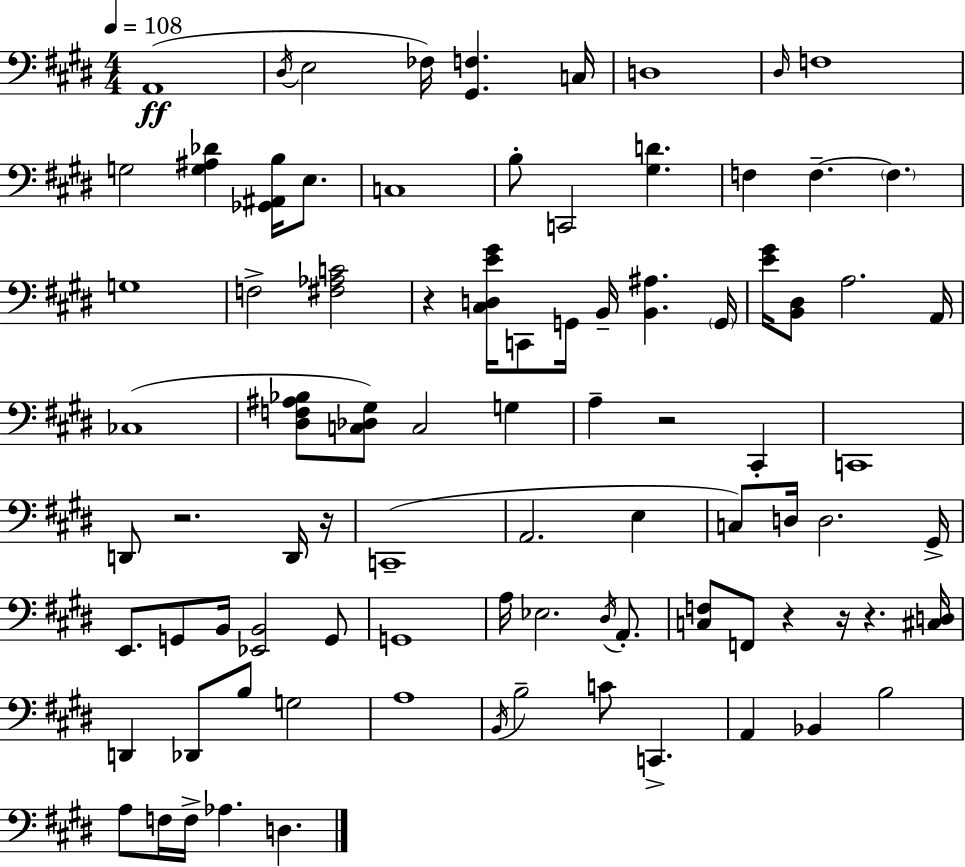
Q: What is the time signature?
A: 4/4